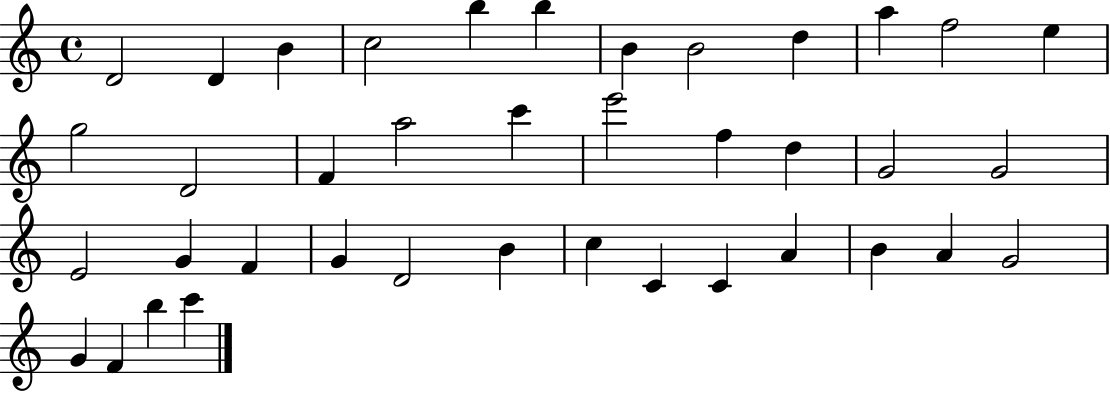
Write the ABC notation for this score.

X:1
T:
M:C
L:1/8
K:C
D4 D2 B2 | c4 b2 b2 | B2 B4 d2 | a2 f4 e2 |
g4 D4 | F2 a4 c'2 | e'4 f2 d2 | G4 G4 |
E4 G2 F2 | G2 D4 B2 | c2 C2 C2 A2 | B2 A2 G4 |
G2 F2 b2 c'2 |]